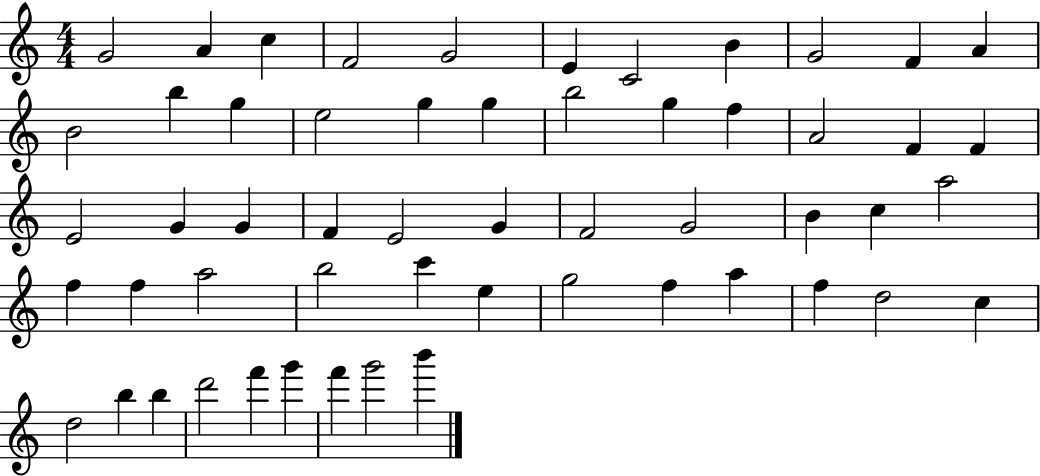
G4/h A4/q C5/q F4/h G4/h E4/q C4/h B4/q G4/h F4/q A4/q B4/h B5/q G5/q E5/h G5/q G5/q B5/h G5/q F5/q A4/h F4/q F4/q E4/h G4/q G4/q F4/q E4/h G4/q F4/h G4/h B4/q C5/q A5/h F5/q F5/q A5/h B5/h C6/q E5/q G5/h F5/q A5/q F5/q D5/h C5/q D5/h B5/q B5/q D6/h F6/q G6/q F6/q G6/h B6/q